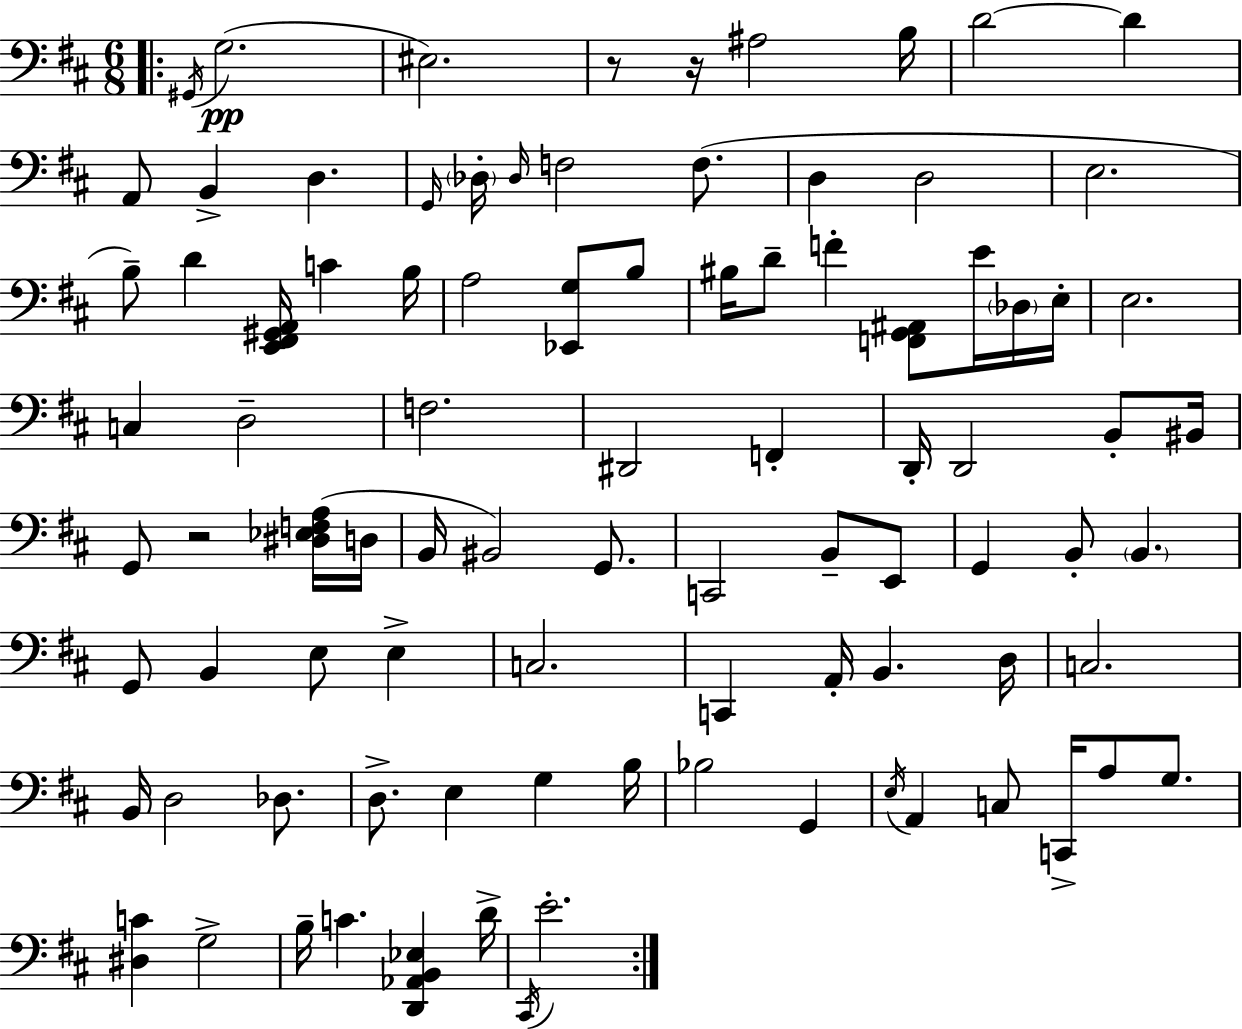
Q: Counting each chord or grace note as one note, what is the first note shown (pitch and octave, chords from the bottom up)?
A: G#2